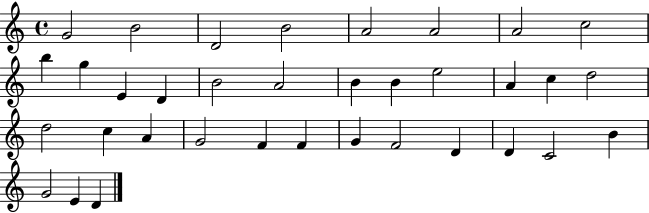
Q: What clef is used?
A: treble